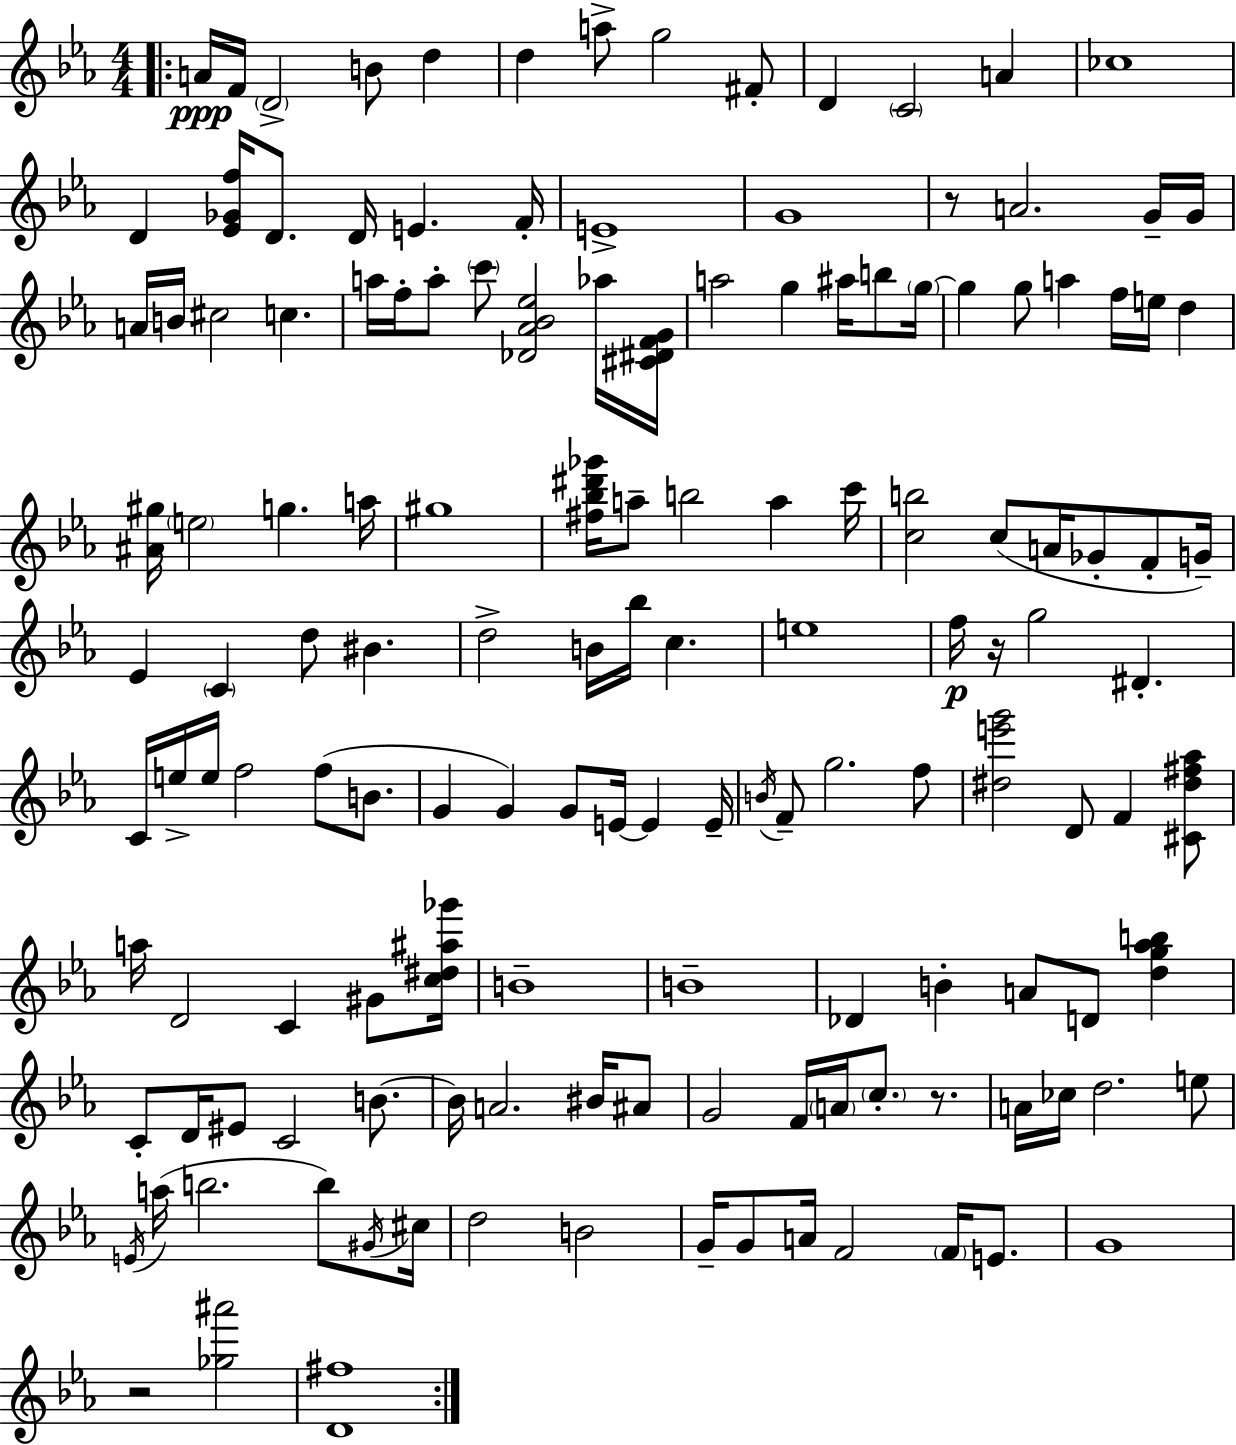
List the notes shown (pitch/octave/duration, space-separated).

A4/s F4/s D4/h B4/e D5/q D5/q A5/e G5/h F#4/e D4/q C4/h A4/q Cb5/w D4/q [Eb4,Gb4,F5]/s D4/e. D4/s E4/q. F4/s E4/w G4/w R/e A4/h. G4/s G4/s A4/s B4/s C#5/h C5/q. A5/s F5/s A5/e C6/e [Db4,Ab4,Bb4,Eb5]/h Ab5/s [C#4,D#4,F4,G4]/s A5/h G5/q A#5/s B5/e G5/s G5/q G5/e A5/q F5/s E5/s D5/q [A#4,G#5]/s E5/h G5/q. A5/s G#5/w [F#5,Bb5,D#6,Gb6]/s A5/e B5/h A5/q C6/s [C5,B5]/h C5/e A4/s Gb4/e F4/e G4/s Eb4/q C4/q D5/e B#4/q. D5/h B4/s Bb5/s C5/q. E5/w F5/s R/s G5/h D#4/q. C4/s E5/s E5/s F5/h F5/e B4/e. G4/q G4/q G4/e E4/s E4/q E4/s {B4/s} F4/e G5/h. F5/e [D#5,E6,G6]/h D4/e F4/q [C#4,D#5,F#5,Ab5]/e A5/s D4/h C4/q G#4/e [C5,D#5,A#5,Gb6]/s B4/w B4/w Db4/q B4/q A4/e D4/e [D5,G5,Ab5,B5]/q C4/e D4/s E#4/e C4/h B4/e. B4/s A4/h. B#4/s A#4/e G4/h F4/s A4/s C5/e. R/e. A4/s Cb5/s D5/h. E5/e {E4/s} A5/s B5/h. B5/e {G#4/s} C#5/s D5/h B4/h G4/s G4/e A4/s F4/h F4/s E4/e. G4/w R/h [Gb5,A#6]/h [D4,F#5]/w